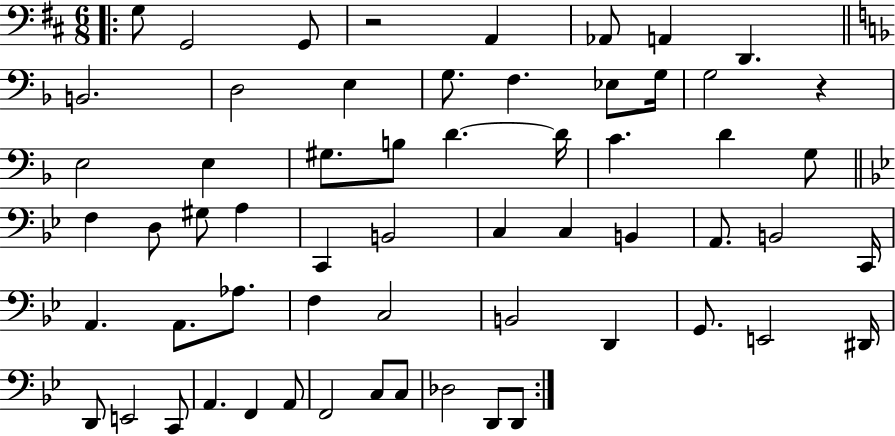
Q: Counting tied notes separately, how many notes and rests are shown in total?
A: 60